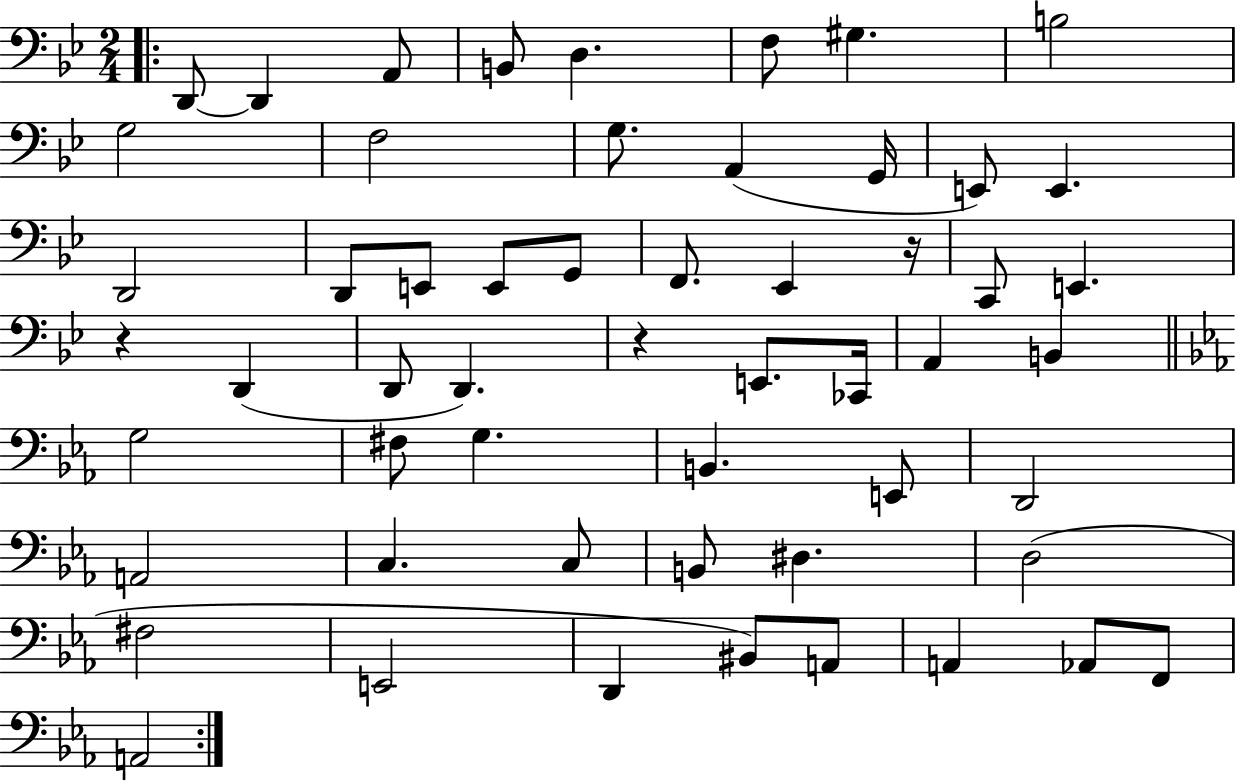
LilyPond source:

{
  \clef bass
  \numericTimeSignature
  \time 2/4
  \key bes \major
  \repeat volta 2 { \bar ".|:" d,8~ d,4 a,8 | b,8 d4. | f8 gis4. | b2 | \break g2 | f2 | g8. a,4( g,16 | e,8) e,4. | \break d,2 | d,8 e,8 e,8 g,8 | f,8. ees,4 r16 | c,8 e,4. | \break r4 d,4( | d,8 d,4.) | r4 e,8. ces,16 | a,4 b,4 | \break \bar "||" \break \key c \minor g2 | fis8 g4. | b,4. e,8 | d,2 | \break a,2 | c4. c8 | b,8 dis4. | d2( | \break fis2 | e,2 | d,4 bis,8) a,8 | a,4 aes,8 f,8 | \break a,2 | }
}